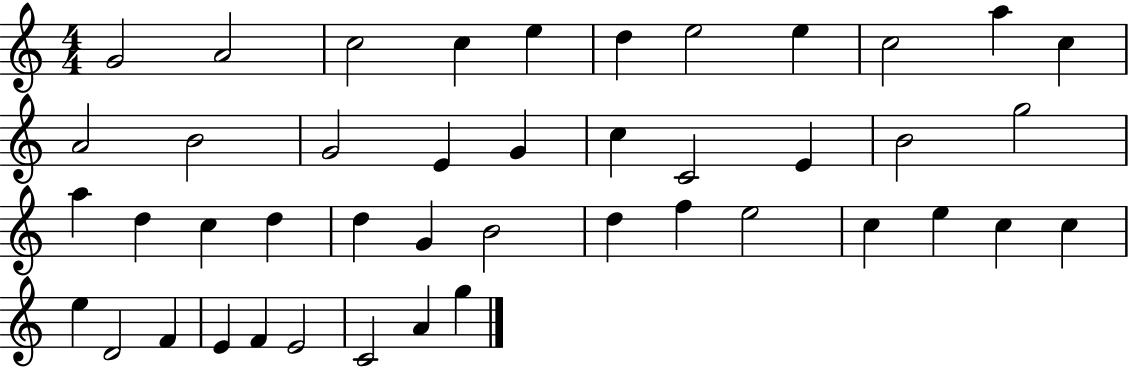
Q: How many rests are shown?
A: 0